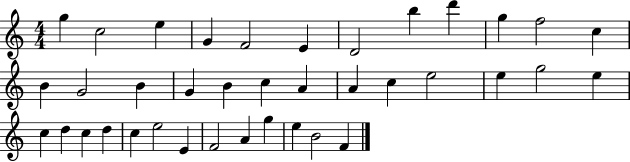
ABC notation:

X:1
T:
M:4/4
L:1/8
K:C
g2 c4 e2 | G2 F4 E2 | D4 b2 d'2 | g2 f4 c2 |
B2 G4 B2 | G2 B2 c2 A2 | A2 c2 e4 | e2 g4 e2 |
c2 d2 c2 d2 | c2 e4 E2 | F4 A2 g2 | e2 B4 F2 |]